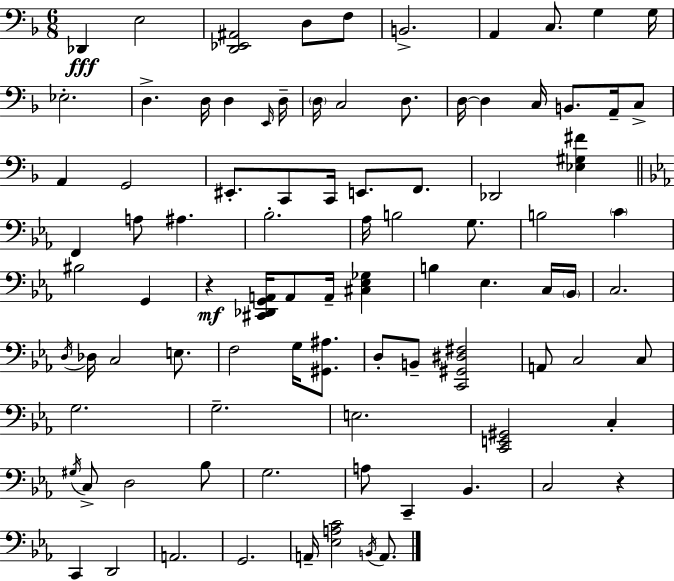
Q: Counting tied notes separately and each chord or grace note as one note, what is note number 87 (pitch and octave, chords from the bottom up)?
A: [Eb3,A3,C4]